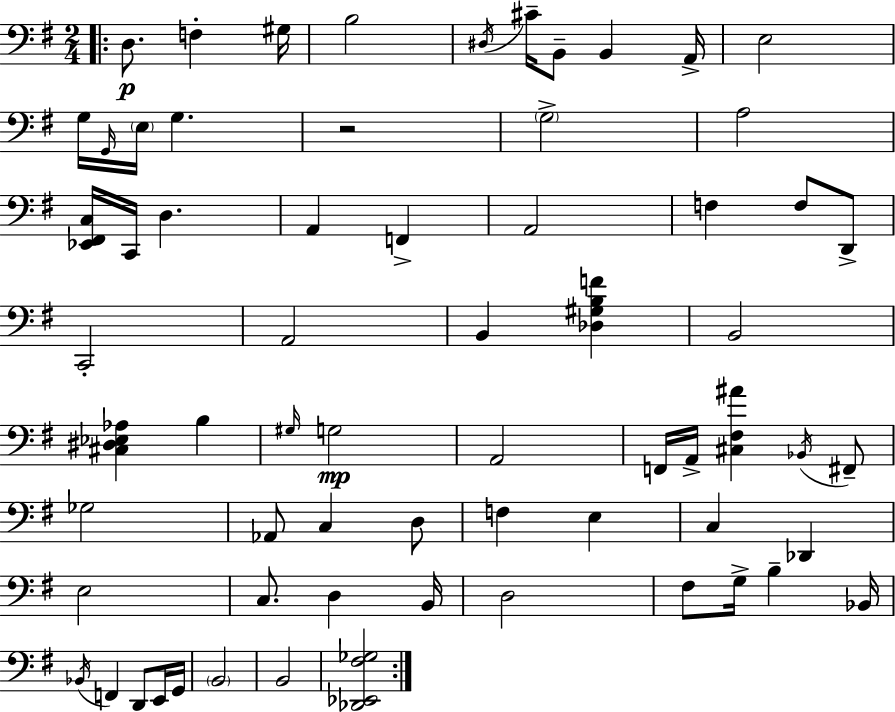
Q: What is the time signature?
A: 2/4